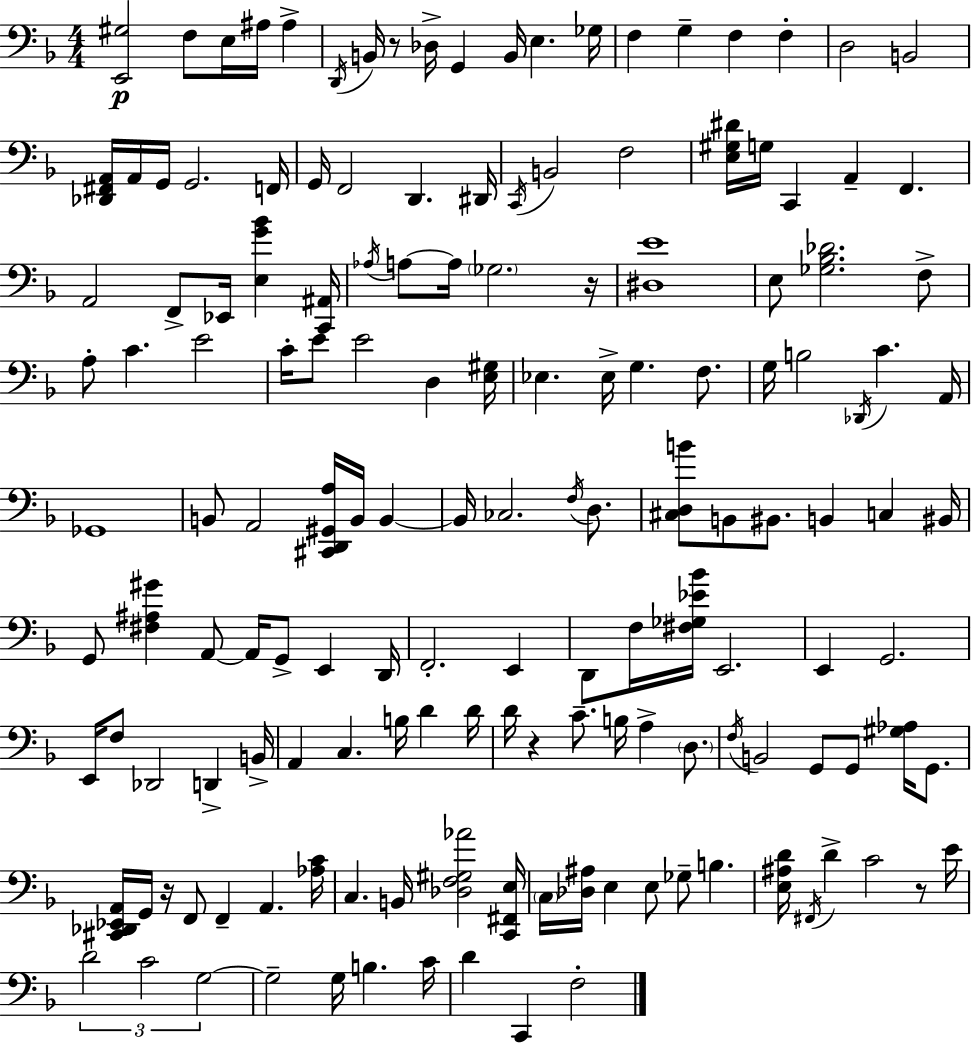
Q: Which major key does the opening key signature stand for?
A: F major